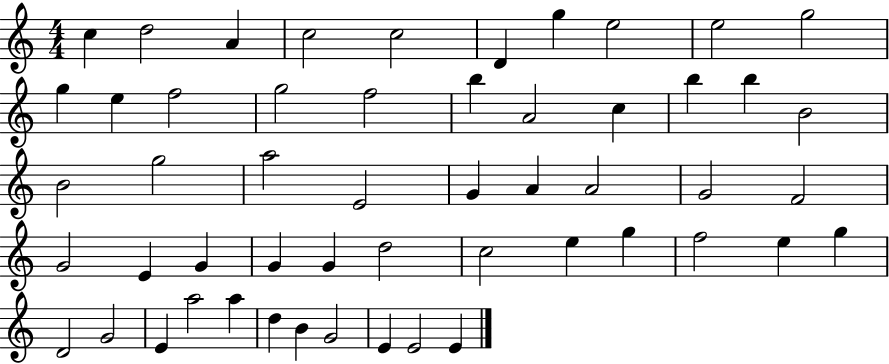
{
  \clef treble
  \numericTimeSignature
  \time 4/4
  \key c \major
  c''4 d''2 a'4 | c''2 c''2 | d'4 g''4 e''2 | e''2 g''2 | \break g''4 e''4 f''2 | g''2 f''2 | b''4 a'2 c''4 | b''4 b''4 b'2 | \break b'2 g''2 | a''2 e'2 | g'4 a'4 a'2 | g'2 f'2 | \break g'2 e'4 g'4 | g'4 g'4 d''2 | c''2 e''4 g''4 | f''2 e''4 g''4 | \break d'2 g'2 | e'4 a''2 a''4 | d''4 b'4 g'2 | e'4 e'2 e'4 | \break \bar "|."
}